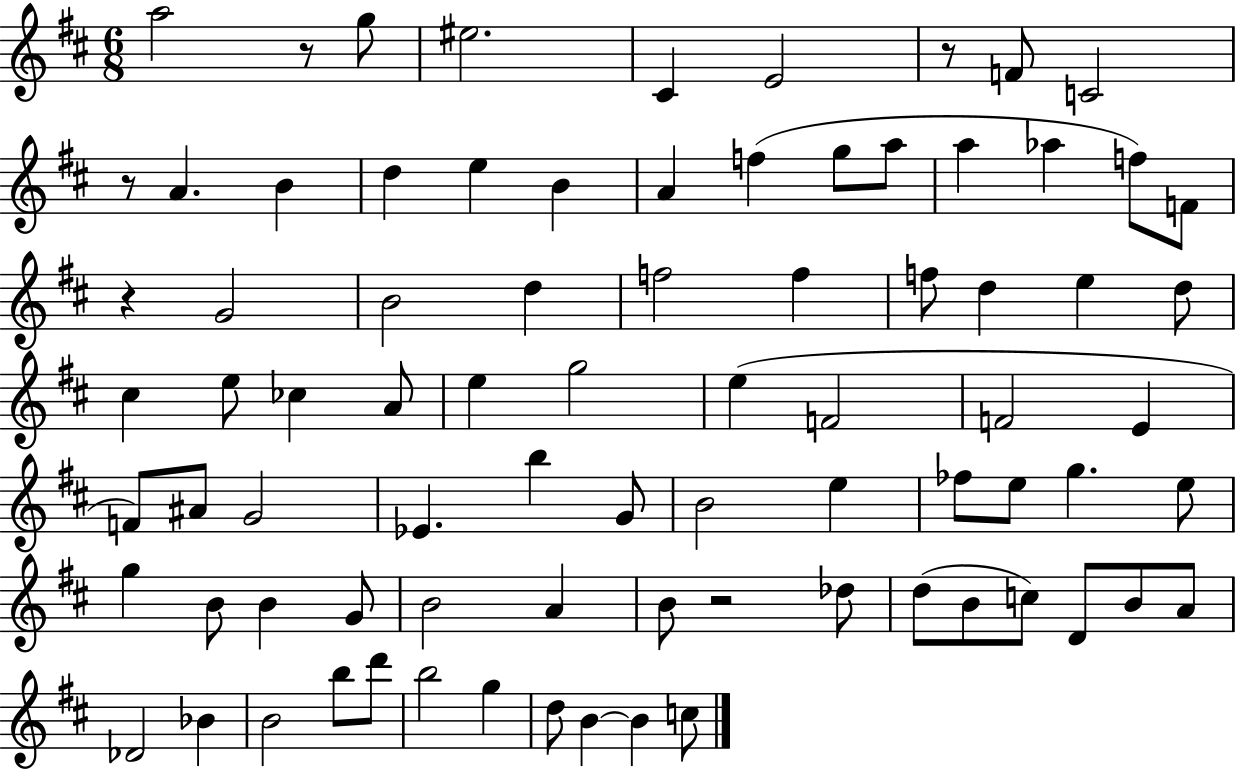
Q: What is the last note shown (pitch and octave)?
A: C5